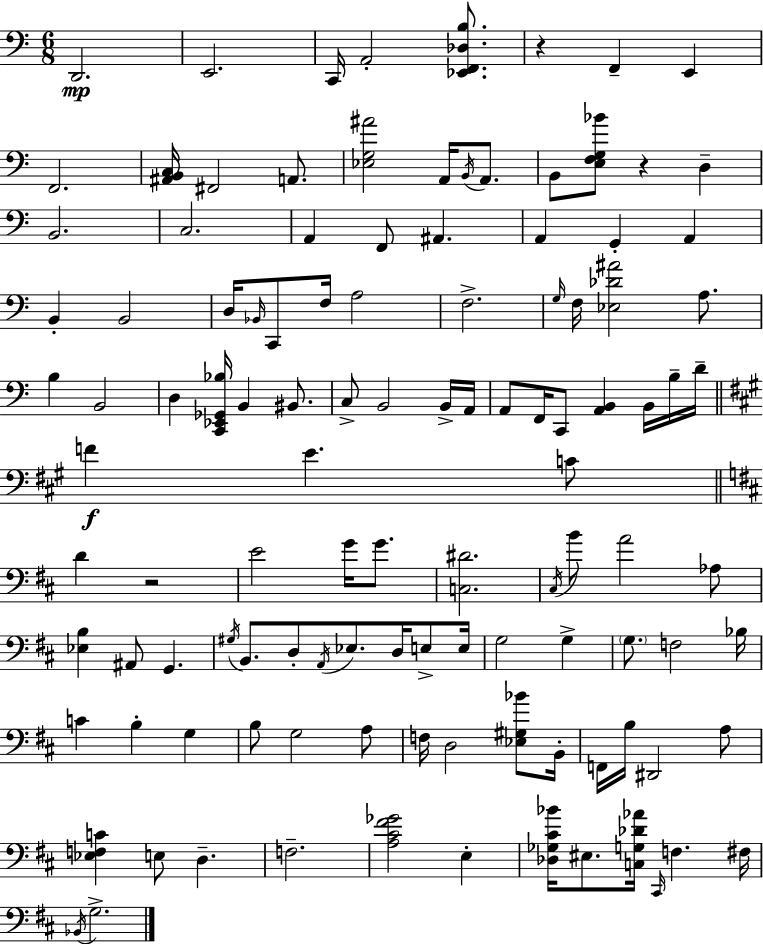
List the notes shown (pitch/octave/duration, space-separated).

D2/h. E2/h. C2/s A2/h [Eb2,F2,Db3,B3]/e. R/q F2/q E2/q F2/h. [A#2,B2,C3]/s F#2/h A2/e. [Eb3,G3,A#4]/h A2/s {B2/s} A2/e. B2/e [E3,F3,G3,Bb4]/e R/q D3/q B2/h. C3/h. A2/q F2/e A#2/q. A2/q G2/q A2/q B2/q B2/h D3/s {Bb2/s} C2/e F3/s A3/h F3/h. {G3/s} F3/s [Eb3,Db4,A#4]/h A3/e. B3/q B2/h D3/q [C2,Eb2,Gb2,Bb3]/s B2/q B#2/e. C3/e B2/h B2/s A2/s A2/e F2/s C2/e [A2,B2]/q B2/s B3/s D4/s F4/q E4/q. C4/e D4/q R/h E4/h G4/s G4/e. [C3,D#4]/h. {C#3/s} B4/e A4/h Ab3/e [Eb3,B3]/q A#2/e G2/q. {G#3/s} B2/e. D3/e {A2/s} Eb3/e. D3/s E3/e E3/s G3/h G3/q G3/e. F3/h Bb3/s C4/q B3/q G3/q B3/e G3/h A3/e F3/s D3/h [Eb3,G#3,Bb4]/e B2/s F2/s B3/s D#2/h A3/e [Eb3,F3,C4]/q E3/e D3/q. F3/h. [A3,C#4,F#4,Gb4]/h E3/q [Db3,Gb3,C#4,Bb4]/s E#3/e. [C3,G3,Db4,Ab4]/s {C#2/s} F3/q. F#3/s {Bb2/s} G3/h.